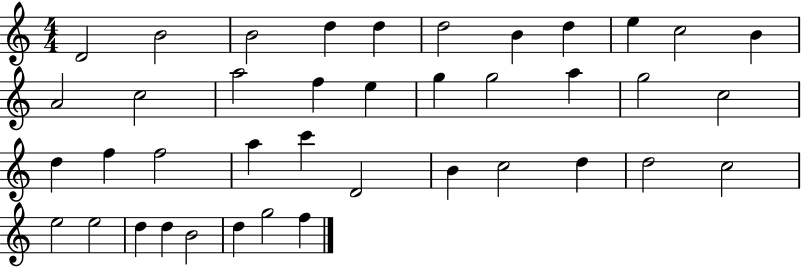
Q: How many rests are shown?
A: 0